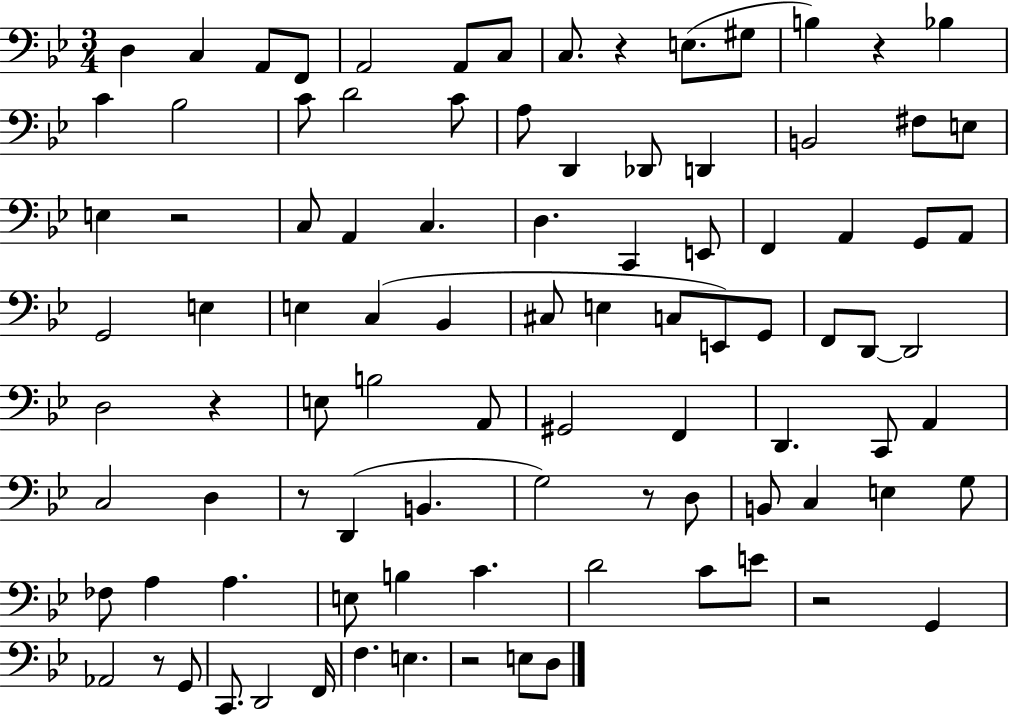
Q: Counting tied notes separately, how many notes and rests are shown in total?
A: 95